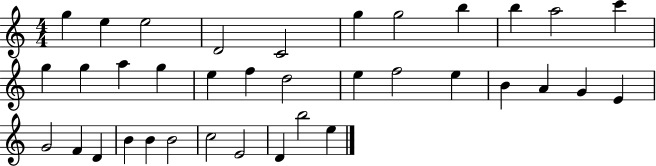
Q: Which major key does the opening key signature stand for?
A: C major